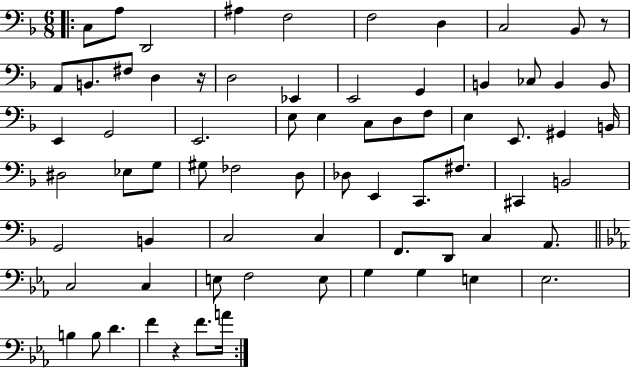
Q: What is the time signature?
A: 6/8